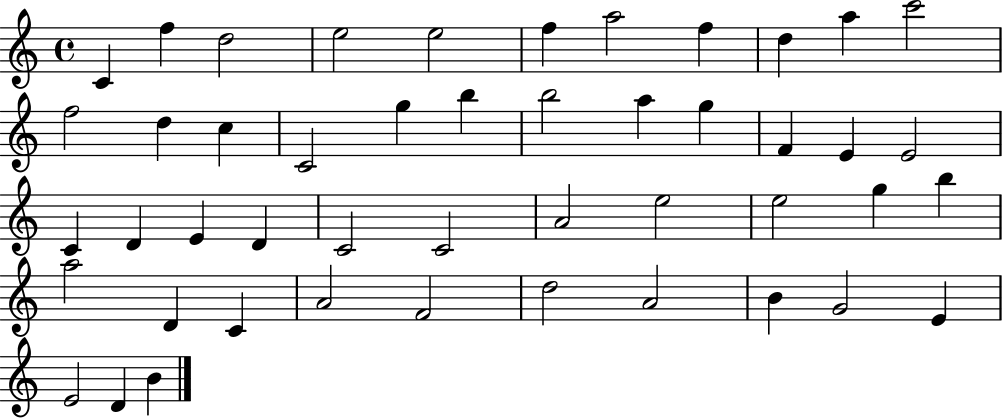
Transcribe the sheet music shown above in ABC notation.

X:1
T:
M:C
L:1/8
K:C
C2 f2 d4 | e4 e4 | f2 a4 f2 | d2 a2 c'4 |
f4 d2 c2 | C4 g2 b2 | b4 a2 g2 | F2 E2 E4 |
C2 D2 E2 D2 | C4 C4 | A4 e4 | e4 g2 b2 |
a4 D2 C2 | A4 F4 | d4 A4 | B2 G4 E2 |
E4 D2 B2 |]